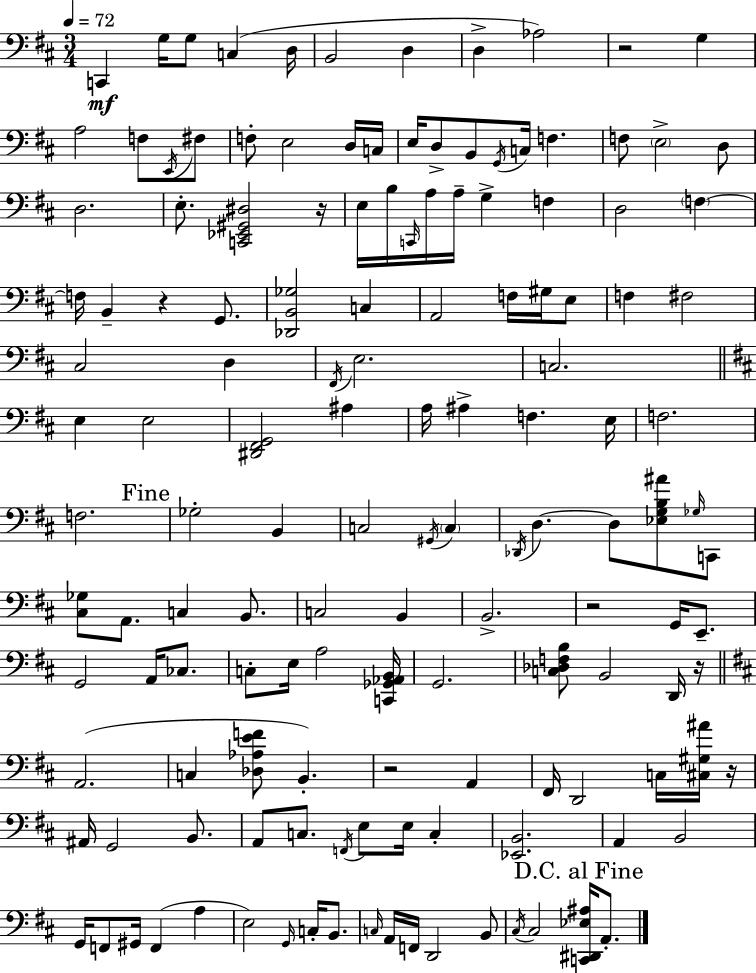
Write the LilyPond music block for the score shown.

{
  \clef bass
  \numericTimeSignature
  \time 3/4
  \key d \major
  \tempo 4 = 72
  c,4\mf g16 g8 c4( d16 | b,2 d4 | d4-> aes2) | r2 g4 | \break a2 f8 \acciaccatura { e,16 } fis8 | f8-. e2 d16 c16 | e16 d8-> b,8 \acciaccatura { g,16 } c16 f4. | f8 \parenthesize e2-> d8 | \break d2. | e8.-. <c, ees, gis, dis>2 r16 | e16 b16 \grace { c,16 } a16 a16-- g4-> f4 | d2 \parenthesize f4~ | \break f16 b,4-- r4 g,8. | <des, b, ges>2 c4 | a,2 f16 gis16 e8 | f4 fis2 | \break cis2 d4 | \acciaccatura { fis,16 } e2. | c2. | \bar "||" \break \key d \major e4 e2 | <dis, fis, g,>2 ais4 | a16 ais4-> f4. e16 | f2. | \break f2. | \once \override Score.RehearsalMark.break-visibility = #begin-of-line-invisible \once \override Score.RehearsalMark.self-alignment-X = #RIGHT \mark "Fine" ges2-. b,4 | c2 \acciaccatura { gis,16 } \parenthesize c4 | \acciaccatura { des,16 } d4.~ d8 <ees g b ais'>8 \grace { ges16 } c,8 | \break <cis ges>8 a,8. c4 b,8. | c2 b,4 | b,2.-> | r2 g,16 e,8.-- | \break g,2 a,16 ces8. | c8-. e16 a2 <c, ges, aes, b,>16 | g,2. | <c des f b>8 b,2 d,16 r16 | \break \bar "||" \break \key d \major a,2.( | c4 <des aes e' f'>8 b,4.-.) | r2 a,4 | fis,16 d,2 c16 <cis gis ais'>16 r16 | \break ais,16 g,2 b,8. | a,8 c8. \acciaccatura { f,16 } e8 e16 c4-. | <ees, b,>2. | a,4 b,2 | \break g,16 f,8 gis,16 f,4( a4 | e2) \grace { g,16 } c16-. b,8. | \grace { c16 } a,16 f,16 d,2 b,8 | \acciaccatura { cis16 } cis2 <c, dis, ees ais>16 a,8.-. | \break \once \override Score.RehearsalMark.break-visibility = #begin-of-line-invisible \once \override Score.RehearsalMark.self-alignment-X = #RIGHT \mark "D.C. al Fine" \bar "|."
}